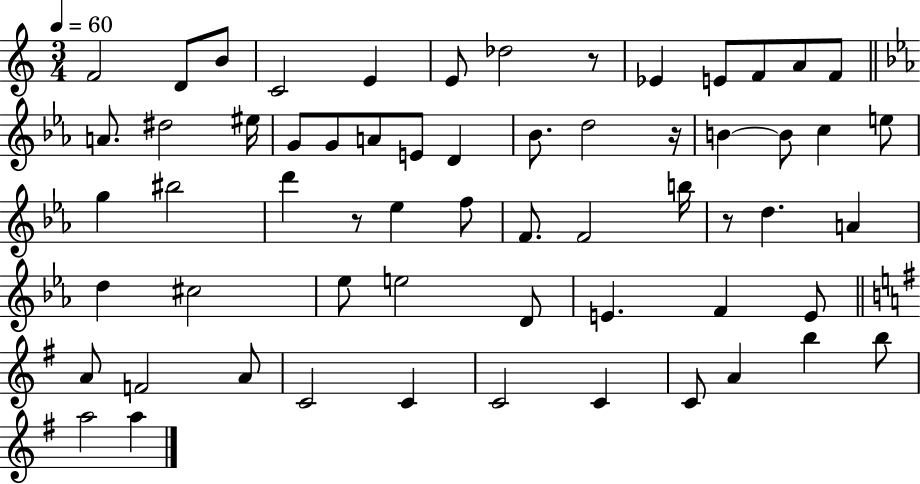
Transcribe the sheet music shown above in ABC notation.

X:1
T:
M:3/4
L:1/8
Q:1/4=60
K:C
F4 D B | C4 E2 | E _d4 z | _E2 =E F A F ||
K:Eb
=A3/2 ^d4 ^e/2 | G G =A =E D2 | B3/2 d4 z/2 | =B2- =B c2 =e |
g2 ^b4 | d'2 z e2 f | F3/2 F4 =b/2 | z d3 =A2 |
d2 ^c4 | e =e4 D | =E3 F2 =E ||
K:G
A =F4 A | C4 C2 | C4 C2 | C A2 b2 b |
a4 a2 |]